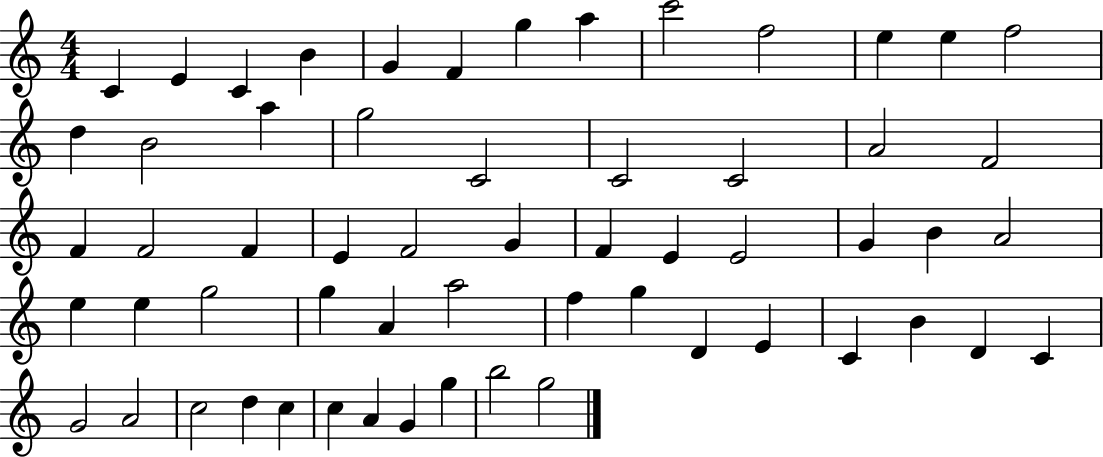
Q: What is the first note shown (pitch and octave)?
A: C4